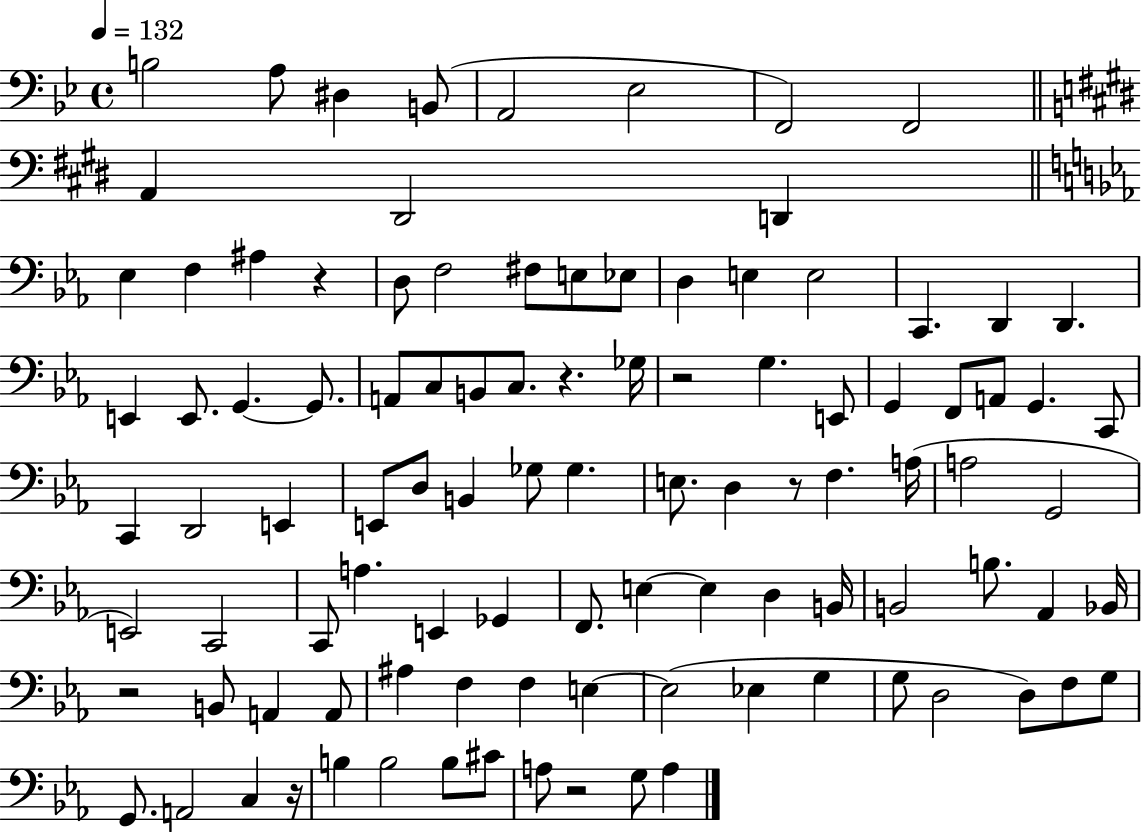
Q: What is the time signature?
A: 4/4